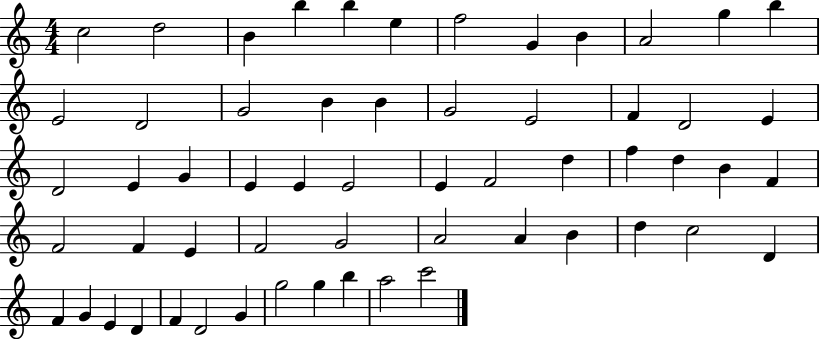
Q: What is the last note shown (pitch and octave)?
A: C6